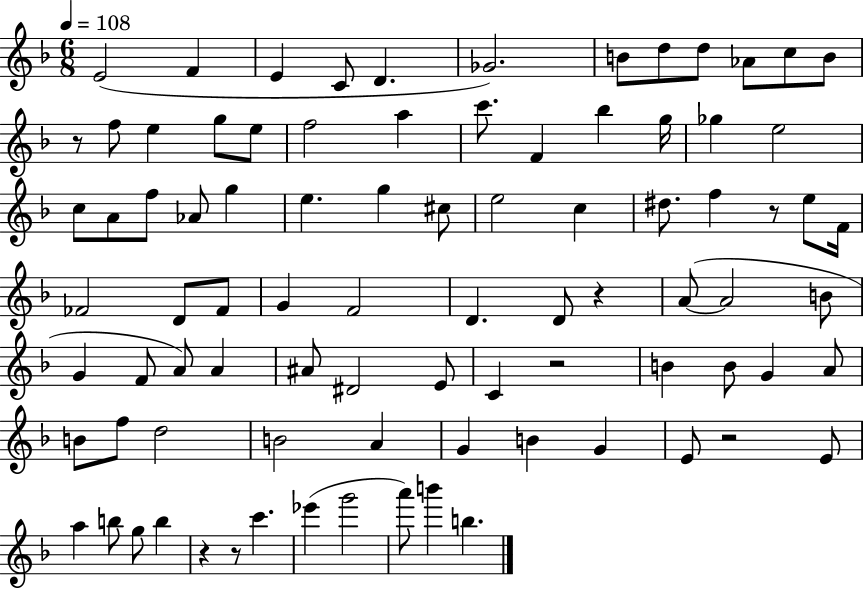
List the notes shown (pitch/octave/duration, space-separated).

E4/h F4/q E4/q C4/e D4/q. Gb4/h. B4/e D5/e D5/e Ab4/e C5/e B4/e R/e F5/e E5/q G5/e E5/e F5/h A5/q C6/e. F4/q Bb5/q G5/s Gb5/q E5/h C5/e A4/e F5/e Ab4/e G5/q E5/q. G5/q C#5/e E5/h C5/q D#5/e. F5/q R/e E5/e F4/s Fb4/h D4/e Fb4/e G4/q F4/h D4/q. D4/e R/q A4/e A4/h B4/e G4/q F4/e A4/e A4/q A#4/e D#4/h E4/e C4/q R/h B4/q B4/e G4/q A4/e B4/e F5/e D5/h B4/h A4/q G4/q B4/q G4/q E4/e R/h E4/e A5/q B5/e G5/e B5/q R/q R/e C6/q. Eb6/q G6/h A6/e B6/q B5/q.